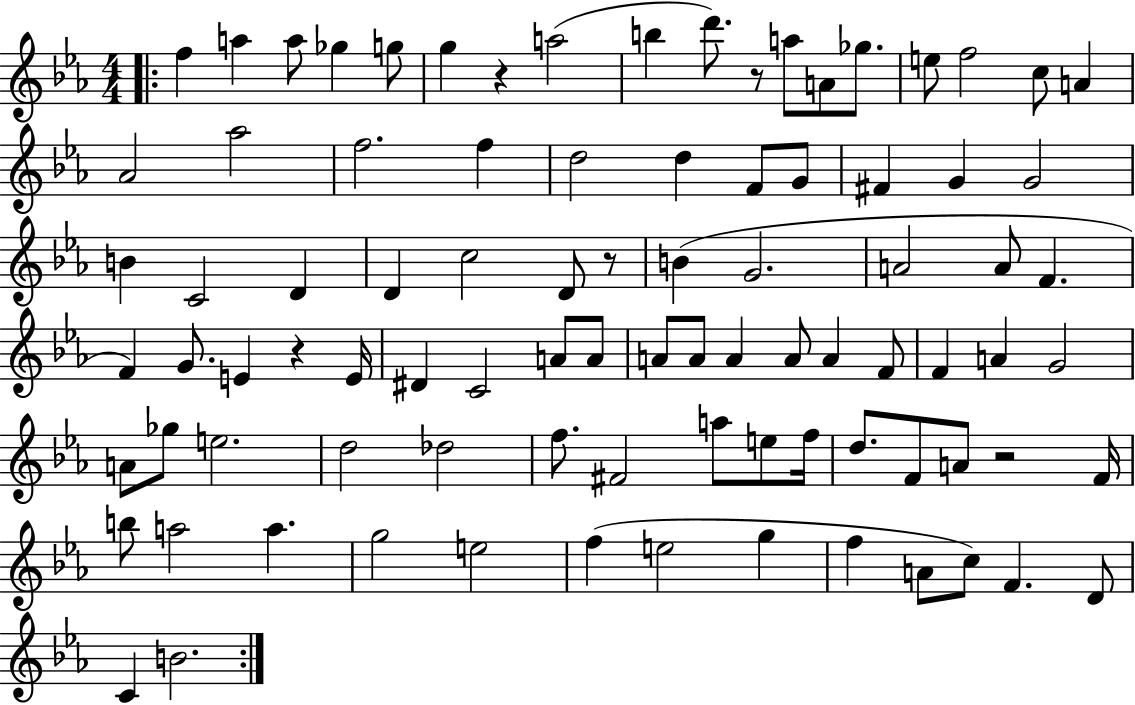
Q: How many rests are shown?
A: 5